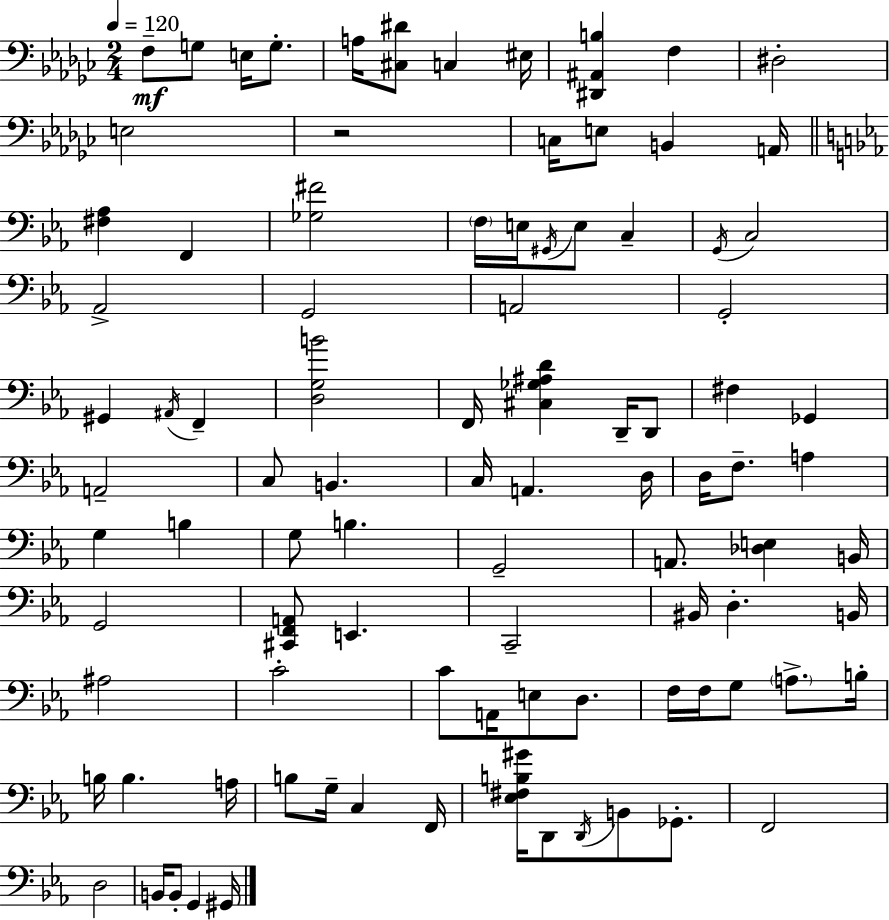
{
  \clef bass
  \numericTimeSignature
  \time 2/4
  \key ees \minor
  \tempo 4 = 120
  f8--\mf g8 e16 g8.-. | a16 <cis dis'>8 c4 eis16 | <dis, ais, b>4 f4 | dis2-. | \break e2 | r2 | c16 e8 b,4 a,16 | \bar "||" \break \key ees \major <fis aes>4 f,4 | <ges fis'>2 | \parenthesize f16 e16 \acciaccatura { gis,16 } e8 c4-- | \acciaccatura { g,16 } c2 | \break aes,2-> | g,2 | a,2 | g,2-. | \break gis,4 \acciaccatura { ais,16 } f,4-- | <d g b'>2 | f,16 <cis ges ais d'>4 d,16-- d,8 | fis4 ges,4 | \break a,2-- | c8 b,4. | c16 a,4. d16 | d16 f8.-- a4 | \break g4 b4 | g8 b4. | g,2-- | a,8. <des e>4 b,16 | \break g,2 | <cis, f, a,>8 e,4. | c,2-- | bis,16 d4.-. b,16 | \break ais2 | c'2-. | c'8 a,16 e8 d8. | f16 f16 g8 \parenthesize a8.-> b16-. | \break b16 b4. a16 | b8 g16-- c4 f,16 | <ees fis b gis'>16 d,8 \acciaccatura { d,16 } b,8 ges,8.-. | f,2 | \break d2 | b,16 b,8-. g,4 gis,16 | \bar "|."
}